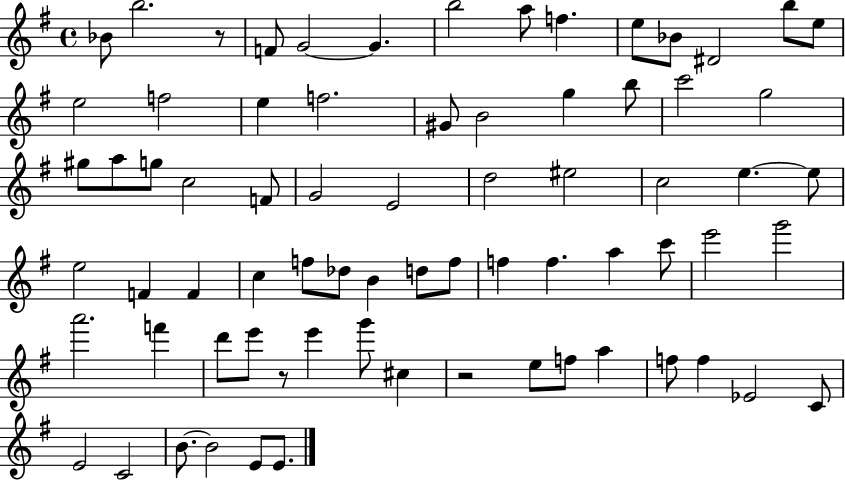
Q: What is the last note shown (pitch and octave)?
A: E4